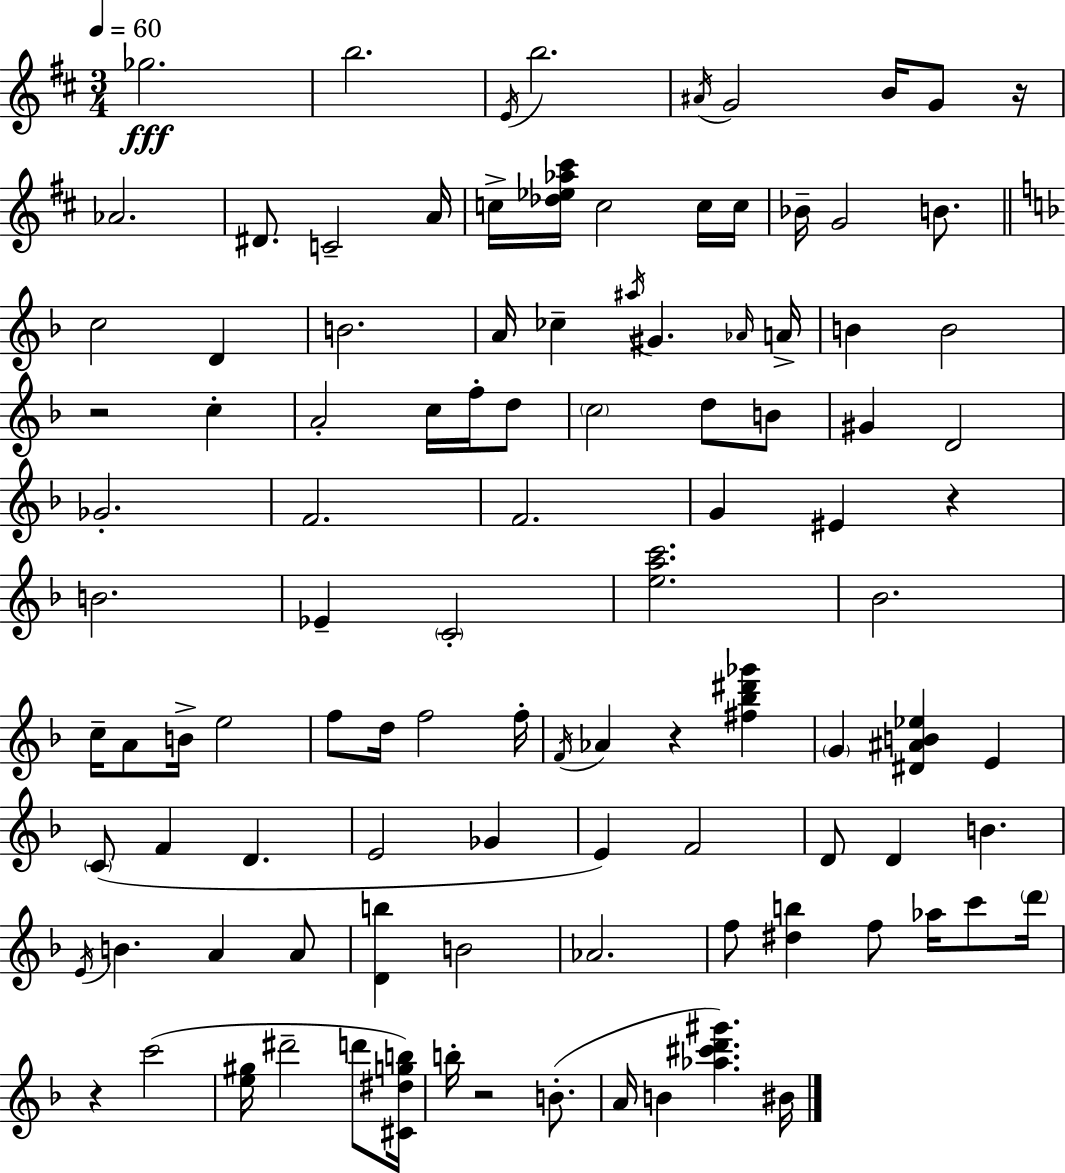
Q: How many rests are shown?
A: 6